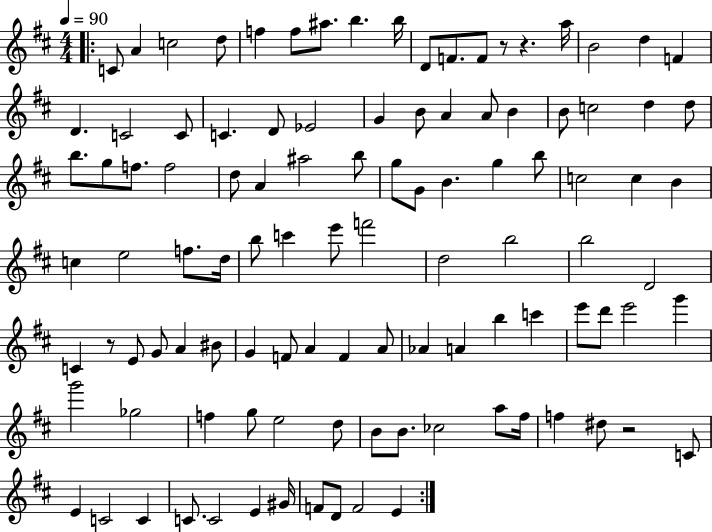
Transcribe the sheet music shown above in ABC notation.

X:1
T:
M:4/4
L:1/8
Q:1/4=90
K:D
|: =C A2 =c4 d | =f2 =f ^a3/2 b3 b/2 | D =F3/2 =F z z3 a/2 | B4 d2 =F2 |
D3 =C4 =C | =C3 D _E4 | G2 B A2 A B2 | B =c4 d2 d |
b3/2 g =f3/2 =f4 | d A2 ^a4 b | g G B3 g2 b | =c4 =c2 B2 |
=c2 e4 =f3/2 d/2 | b =c'2 e' =f'4 | d4 b4 | b4 D4 |
=C2 z E G A2 ^B | G2 =F A2 =F2 A | _A2 =A2 b2 =c'2 | e' d' e'4 g'2 |
g'4 _g4 | =f2 g e4 d | B B3/2 _c4 a f/2 | =f2 ^d z4 =C |
E2 =C4 =C2 | =C3/2 =C4 E2 ^G/2 | =F D =F4 E2 :|